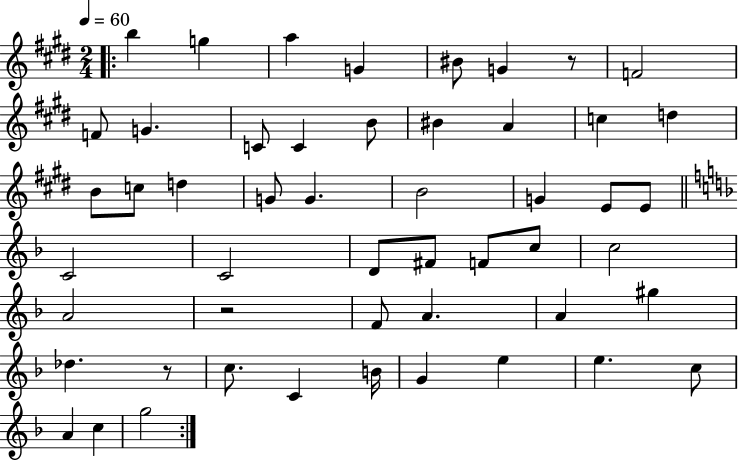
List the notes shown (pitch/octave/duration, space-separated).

B5/q G5/q A5/q G4/q B#4/e G4/q R/e F4/h F4/e G4/q. C4/e C4/q B4/e B#4/q A4/q C5/q D5/q B4/e C5/e D5/q G4/e G4/q. B4/h G4/q E4/e E4/e C4/h C4/h D4/e F#4/e F4/e C5/e C5/h A4/h R/h F4/e A4/q. A4/q G#5/q Db5/q. R/e C5/e. C4/q B4/s G4/q E5/q E5/q. C5/e A4/q C5/q G5/h